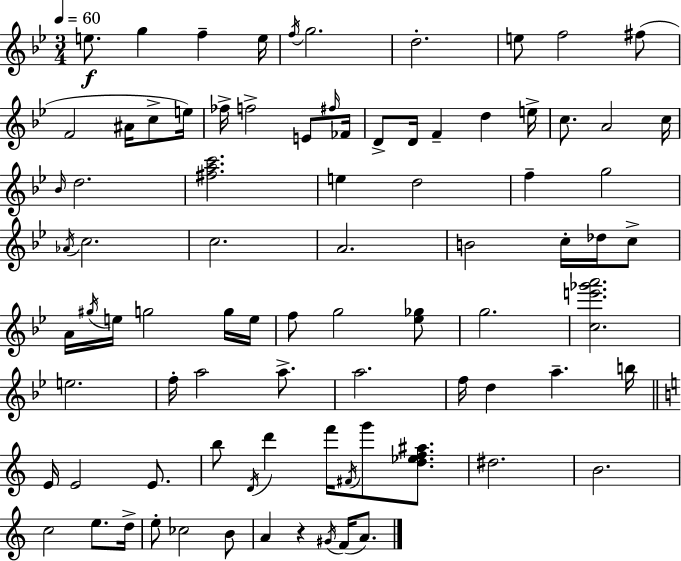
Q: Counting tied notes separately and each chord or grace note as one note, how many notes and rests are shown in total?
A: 85